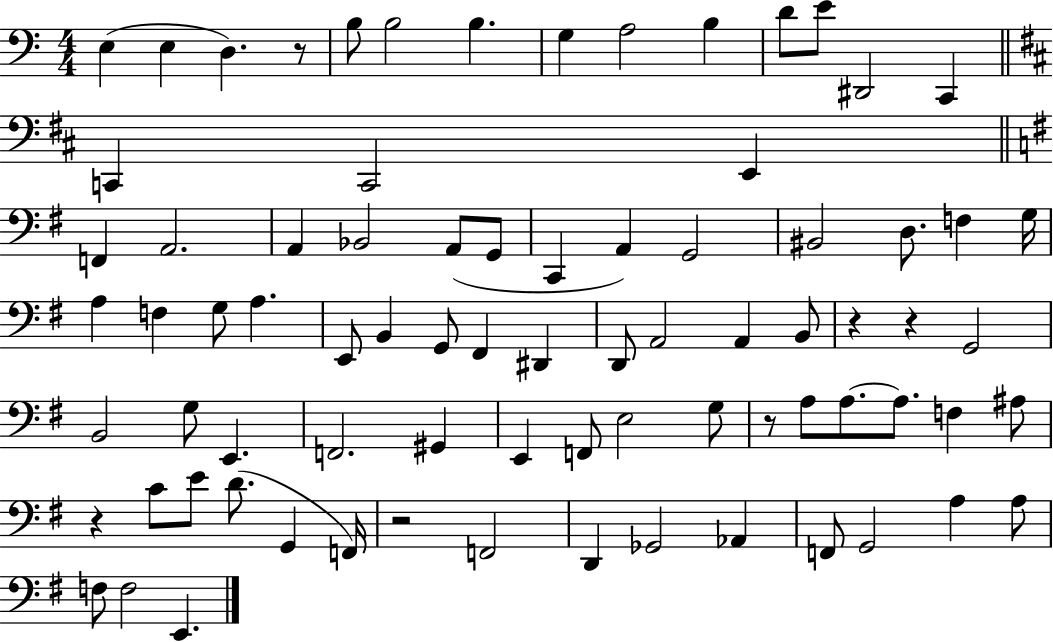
{
  \clef bass
  \numericTimeSignature
  \time 4/4
  \key c \major
  e4( e4 d4.) r8 | b8 b2 b4. | g4 a2 b4 | d'8 e'8 dis,2 c,4 | \break \bar "||" \break \key d \major c,4 c,2 e,4 | \bar "||" \break \key g \major f,4 a,2. | a,4 bes,2 a,8( g,8 | c,4 a,4) g,2 | bis,2 d8. f4 g16 | \break a4 f4 g8 a4. | e,8 b,4 g,8 fis,4 dis,4 | d,8 a,2 a,4 b,8 | r4 r4 g,2 | \break b,2 g8 e,4. | f,2. gis,4 | e,4 f,8 e2 g8 | r8 a8 a8.~ a8. f4 ais8 | \break r4 c'8 e'8 d'8.( g,4 f,16) | r2 f,2 | d,4 ges,2 aes,4 | f,8 g,2 a4 a8 | \break f8 f2 e,4. | \bar "|."
}